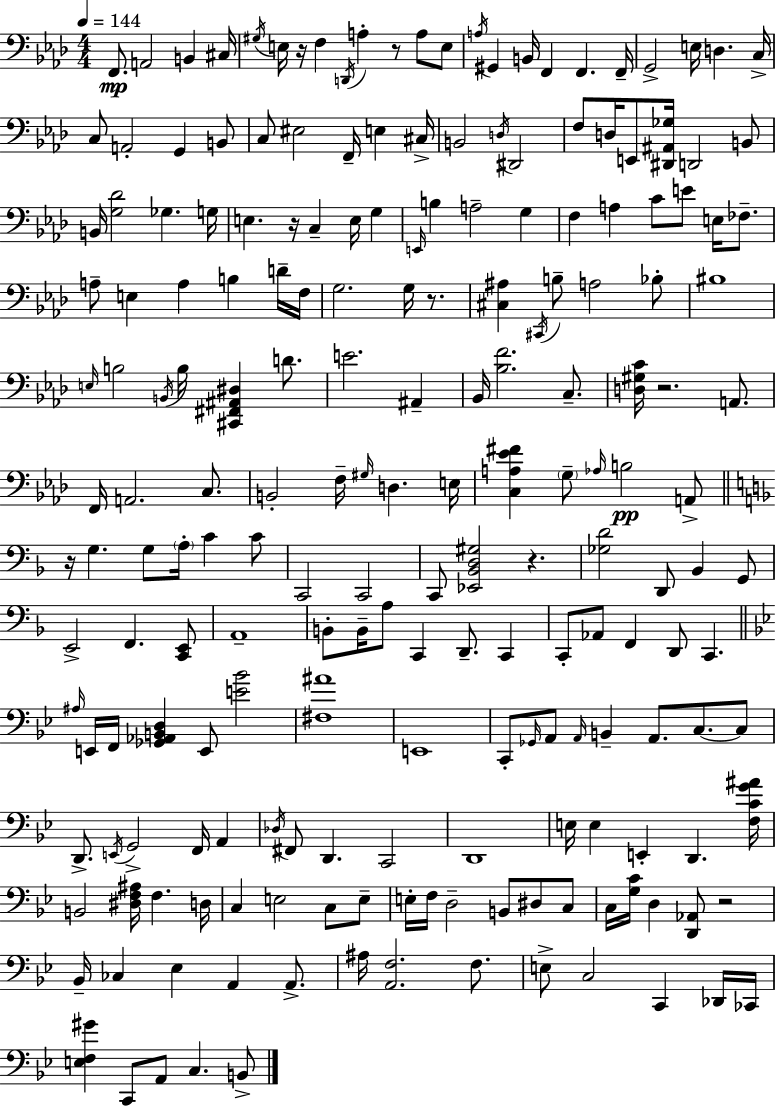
{
  \clef bass
  \numericTimeSignature
  \time 4/4
  \key aes \major
  \tempo 4 = 144
  f,8.\mp a,2 b,4 cis16 | \acciaccatura { gis16 } e16 r16 f4 \acciaccatura { d,16 } a4-. r8 a8 e8 | \acciaccatura { a16 } gis,4 b,16 f,4 f,4. f,16-- | g,2-> e16 d4. c16-> | \break c8 a,2-. g,4 b,8 | c8 eis2 f,16-- e4 cis16-> | b,2 \acciaccatura { d16 } dis,2 | f8 d16 e,8 <dis, ais, ges>16 d,2 b,8 | \break b,16 <g des'>2 ges4. g16 | e4. r16 c4-- e16 g4 | \grace { e,16 } b4 a2-- g4 | f4 a4 c'8 e'8 e16 fes8.-- | \break a8-- e4 a4 b4 d'16-- f16 | g2. g16 r8. | <cis ais>4 \acciaccatura { cis,16 } b8-- a2 bes8-. | bis1 | \break \grace { e16 } b2 \acciaccatura { b,16 } b16 <cis, fis, ais, dis>4 d'8. | e'2. ais,4-- | bes,16 <bes f'>2. c8.-- | <d gis c'>16 r2. a,8. | \break f,16 a,2. c8. | b,2-. f16-- \grace { gis16 } d4. e16 | <c a ees' fis'>4 \parenthesize g8-- \grace { aes16 } b2\pp a,8-> | \bar "||" \break \key f \major r16 g4. g8 \parenthesize a16-. c'4 c'8 | c,2 c,2 | c,8 <ees, bes, d gis>2 r4. | <ges d'>2 d,8 bes,4 g,8 | \break e,2-> f,4. <c, e,>8 | a,1-- | b,8-. b,16-- a8 c,4 d,8.-- c,4 | c,8-. aes,8 f,4 d,8 c,4. | \break \bar "||" \break \key bes \major \grace { ais16 } e,16 f,16 <ges, aes, b, d>4 e,8 <e' bes'>2 | <fis ais'>1 | e,1 | c,8-. \grace { ges,16 } a,8 \grace { a,16 } b,4-- a,8. c8.~ c8 | \break d,8.-> \acciaccatura { e,16 } g,2-> f,16 a,4 | \acciaccatura { des16 } fis,8 d,4. c,2 | d,1 | e16 e4 e,4-. d,4. <f c' g' ais'>16 | \break b,2 <dis f ais>16 f4. d16 | c4 e2 c8 e8-- | e16-. f16 d2-- b,8 dis8 c8 | c16 <g c'>16 d4 <d, aes,>8 r2 | \break bes,16-- ces4 ees4 a,4 a,8.-> | ais16 <a, f>2. f8. | e8-> c2 c,4 des,16 ces,16 | <e f gis'>4 c,8 a,8 c4. b,8-> | \break \bar "|."
}